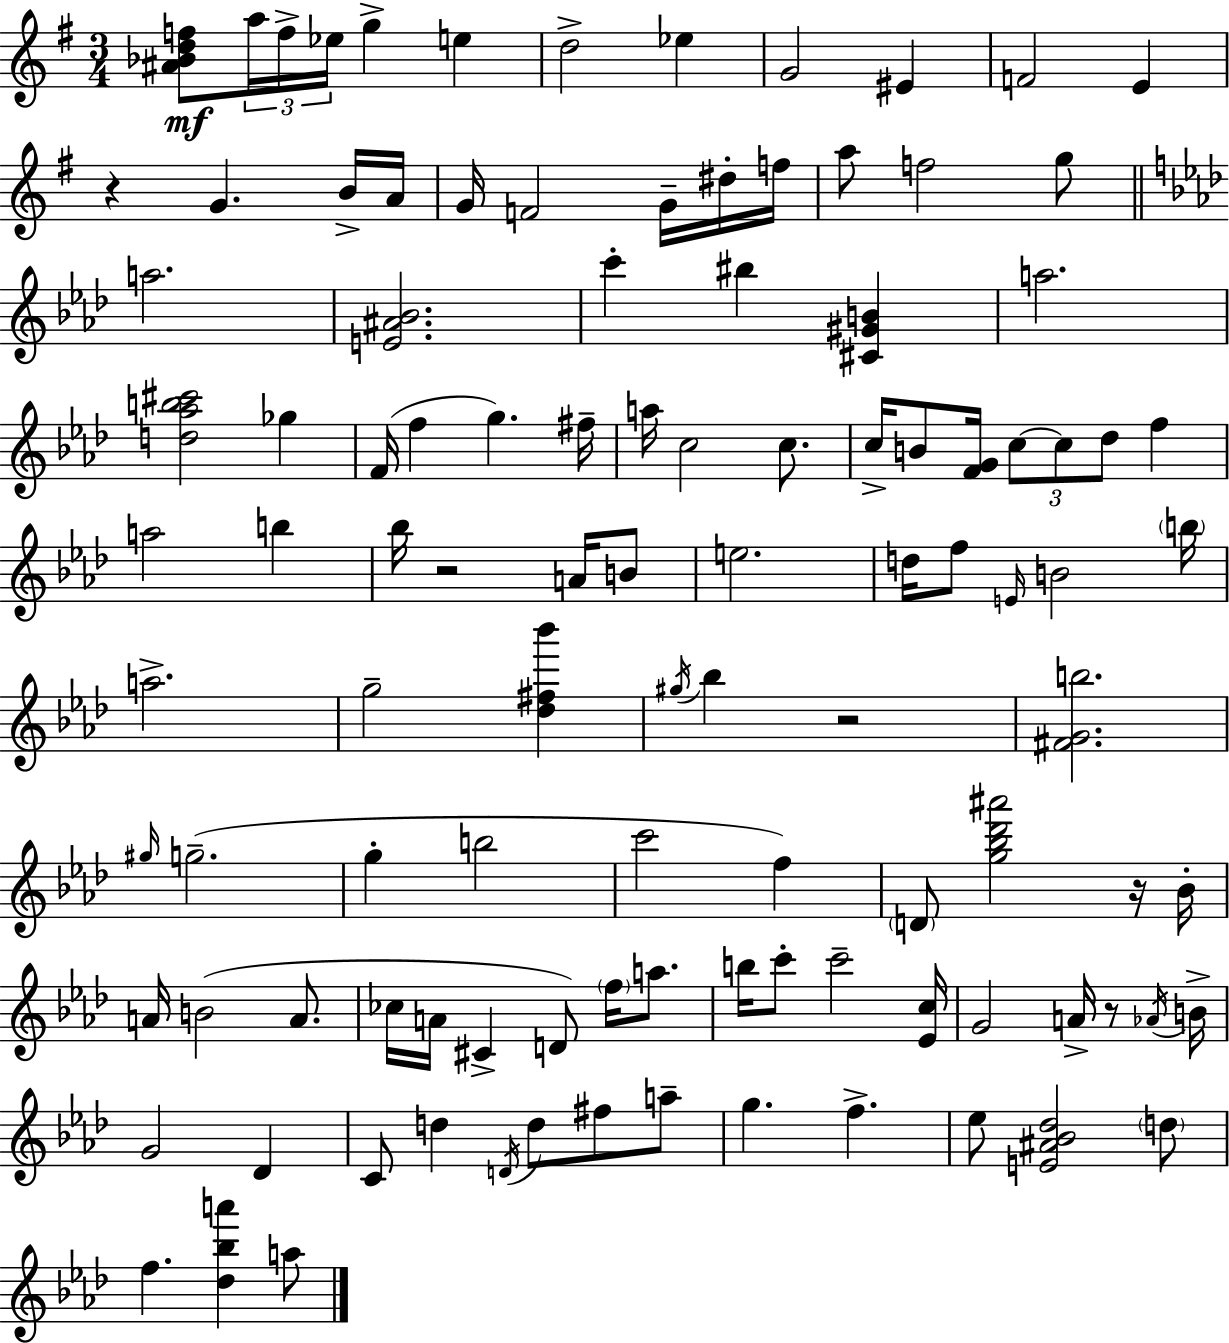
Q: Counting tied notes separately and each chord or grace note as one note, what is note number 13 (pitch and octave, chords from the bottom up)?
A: G4